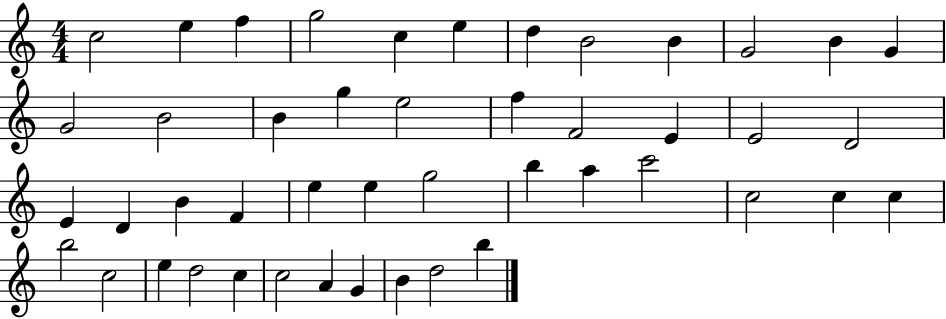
X:1
T:
M:4/4
L:1/8
K:C
c4 e2 f2 | g4 c2 e2 | d2 B4 B2 | G4 B2 G2 |
G4 B4 | B2 g2 e4 | f2 F4 E2 | E4 D4 |
E2 D2 B2 F2 | e2 e2 g4 | b2 a2 c'4 | c4 c2 c2 |
b4 c4 | e2 d4 c2 | c4 A2 G2 | B2 d4 b2 |]